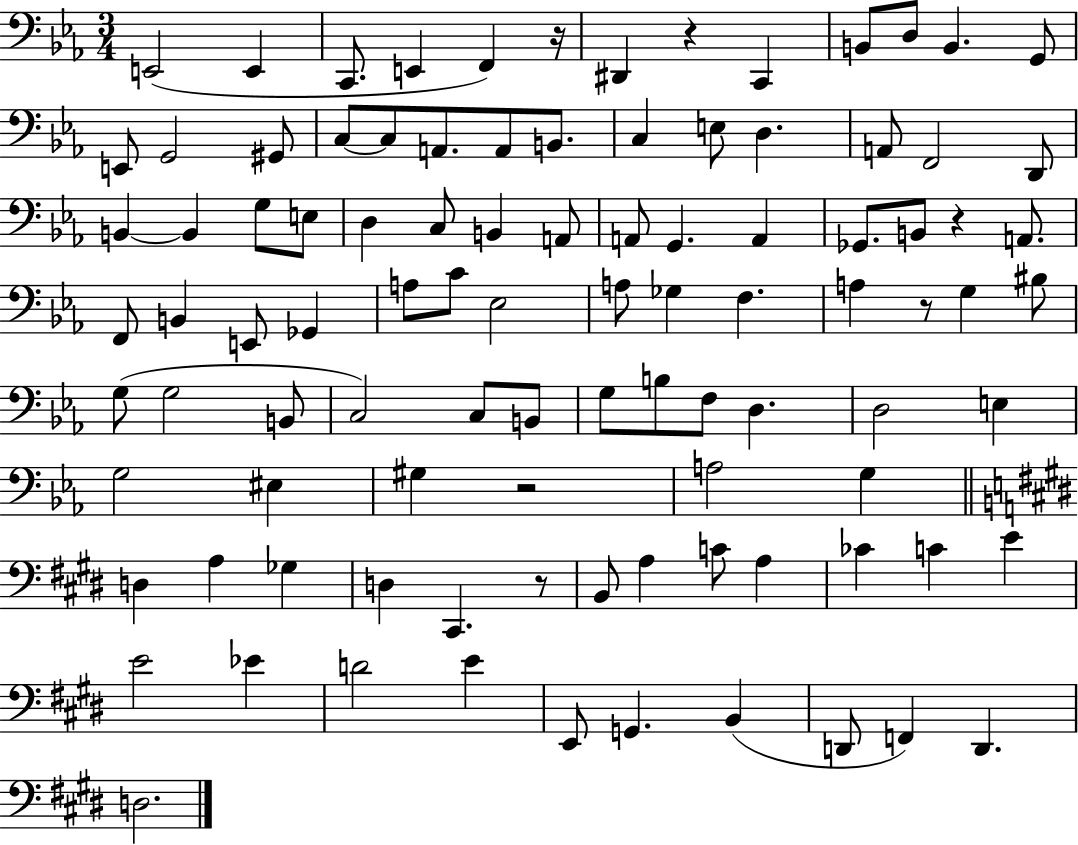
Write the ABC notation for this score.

X:1
T:
M:3/4
L:1/8
K:Eb clef=bass
(=E,,4 =E,,2 | C,,3/2 =E,,2 F,,2) z/2 | ^D,,2 z2 C,,2 | =B,, D, =B,,3 G,, |
=E,, G,,4 ^G,, | C,- C, =A,,3/2 =A,, =B,,3/2 | C,2 =E, D,3 | =A,, F,,4 D,, |
=B,,2- =B,,2 G, =E, | D,2 C, =B,,2 =A,, | =A,, G,,3 =A,,2 | _G,,3/2 =B,, z2 =A,,3/2 |
F,, =B,,2 =E,, _G,,2 | =A, C E,4 | =A, _G,2 F,3 | =A,2 z G,2 ^B, |
(G, G,4 =B,, | C,4) C, =B,, | G, =B, F, D,3 | D,4 =E,2 |
G,4 ^E,2 | ^G,2 z4 | =A,4 G,2 ||
K:E clef=bass
=D,2 A,2 _G,2 | =D,2 C,,3 z | B,, A,2 =C A,2 | _C2 =C2 E2 |
E4 _E2 | =D4 E2 | E,, =G,,3 (B,,2 | =D,, =F,,2) =D,,3 |
=D,6 |]